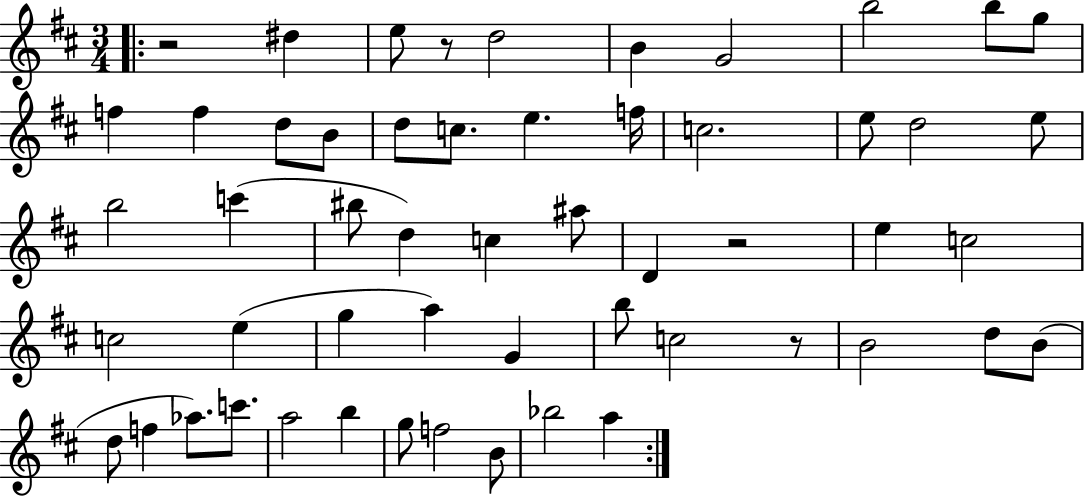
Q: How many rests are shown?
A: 4